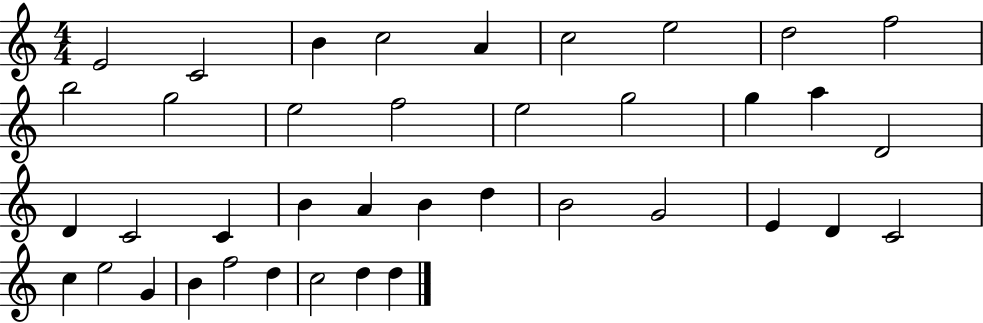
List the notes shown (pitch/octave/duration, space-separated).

E4/h C4/h B4/q C5/h A4/q C5/h E5/h D5/h F5/h B5/h G5/h E5/h F5/h E5/h G5/h G5/q A5/q D4/h D4/q C4/h C4/q B4/q A4/q B4/q D5/q B4/h G4/h E4/q D4/q C4/h C5/q E5/h G4/q B4/q F5/h D5/q C5/h D5/q D5/q